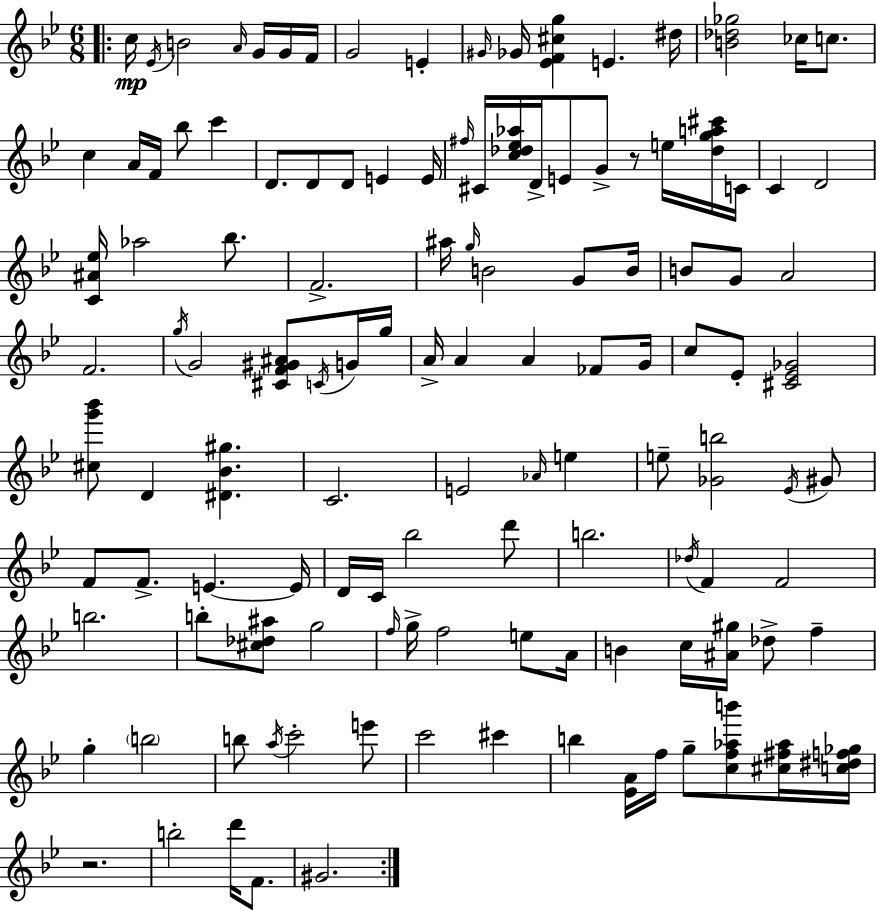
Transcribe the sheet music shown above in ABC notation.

X:1
T:
M:6/8
L:1/8
K:Gm
|: !mp!c/2 {/E/2} =B4 {A/2} G/2 G/2 F/2 | G4 .=E2 | {^G/2} _G/2 [EF^c=g]2 =E3 ^d/2 | [=B_d_g]4 _c/2 =c3/2 |
c2 A/2 F/2 b c'2 | D3/2 D D =E2 =E/2 | {^f/2} ^C/2 [=c_de_a]/2 !accent!=D/2 =E !accent!G z =e/2 [_dg=a^c']/2 =C/2 | C2 D4 |
[C^Ae]/2 _a4 b3/2 | !accent!F6 | ^a/2 {g/2} =B4 G =B/2 | =B G A4 |
F6 | {/g/2} G4 [^CF^G^A] {/=C/2} =G/2 =g/2 | !accent!A/2 A2 A2 _F G/2 | c .E [^CE_G]4 |
[^cg'b'] D2 [^DB^g]3 | C6 | =E4 {_A/2} =e2 | !tenuto!=e [_G=b]4 {/_E/2} ^G |
F !accent!F3/2 =E3- =E/2 | D/2 C/2 b4 d' | =b6 | {/_d/2} F2 F4 |
=b6 | .=b [^c_d^a] g4 | {f/2} !accent!g/2 f4 =e A/2 | =B2 c/2 [^A^g]/2 !accent!_d !tenuto!f2 |
.g2 =b4 | =b {/a/2} .c'4 =e' | c'4 ^c'2 | =b2 [EA]/2 f/2 !tenuto!g [cf_a=b'] [^c^f_a]/2 [=c^d=f_g]/2 |
z6 | .=b4 d'/2 F3/2 | ^G6 :|